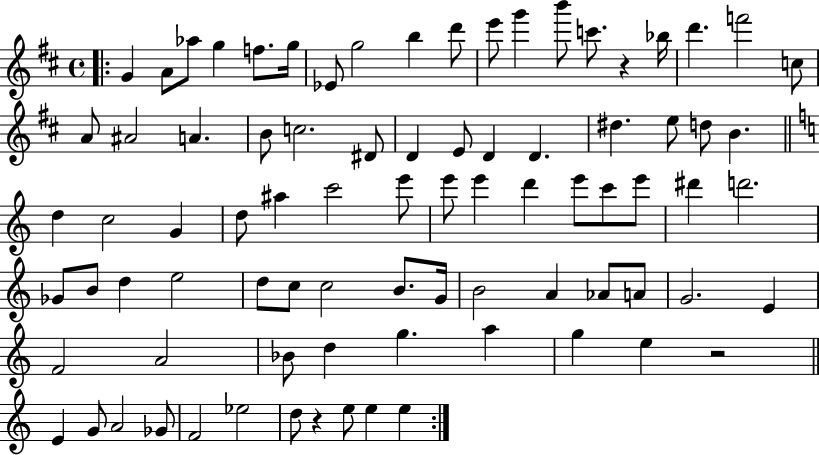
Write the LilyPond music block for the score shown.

{
  \clef treble
  \time 4/4
  \defaultTimeSignature
  \key d \major
  \repeat volta 2 { \bar ".|:" g'4 a'8 aes''8 g''4 f''8. g''16 | ees'8 g''2 b''4 d'''8 | e'''8 g'''4 b'''8 c'''8. r4 bes''16 | d'''4. f'''2 c''8 | \break a'8 ais'2 a'4. | b'8 c''2. dis'8 | d'4 e'8 d'4 d'4. | dis''4. e''8 d''8 b'4. | \break \bar "||" \break \key c \major d''4 c''2 g'4 | d''8 ais''4 c'''2 e'''8 | e'''8 e'''4 d'''4 e'''8 c'''8 e'''8 | dis'''4 d'''2. | \break ges'8 b'8 d''4 e''2 | d''8 c''8 c''2 b'8. g'16 | b'2 a'4 aes'8 a'8 | g'2. e'4 | \break f'2 a'2 | bes'8 d''4 g''4. a''4 | g''4 e''4 r2 | \bar "||" \break \key a \minor e'4 g'8 a'2 ges'8 | f'2 ees''2 | d''8 r4 e''8 e''4 e''4 | }
}